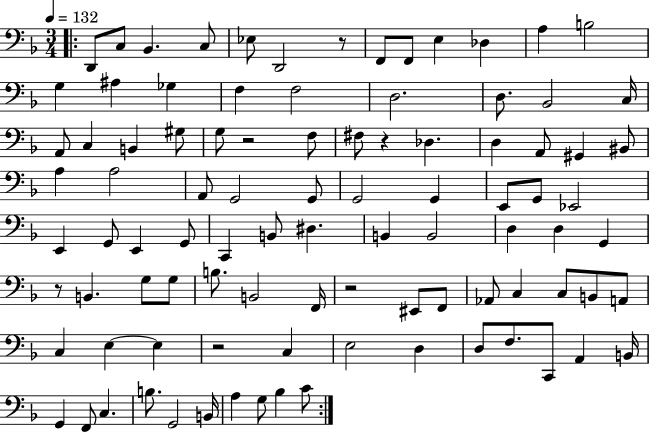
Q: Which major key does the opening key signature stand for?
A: F major